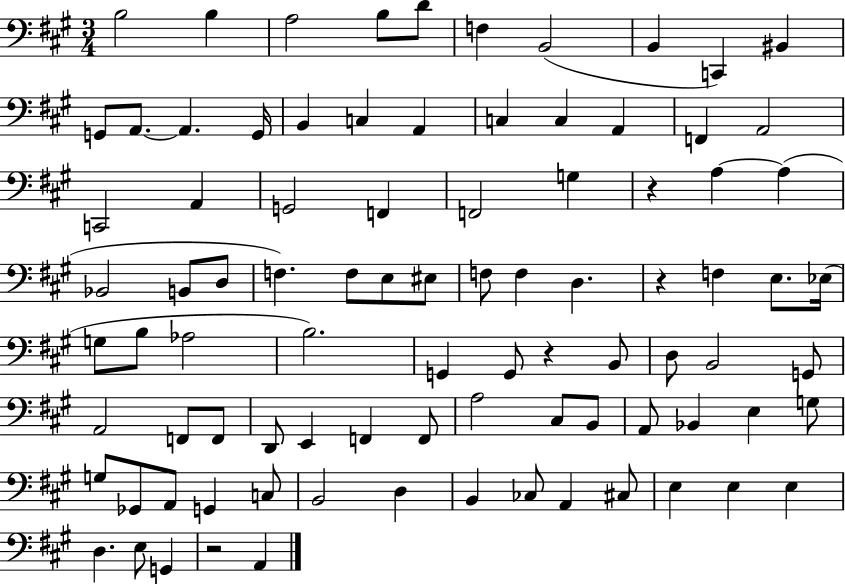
{
  \clef bass
  \numericTimeSignature
  \time 3/4
  \key a \major
  b2 b4 | a2 b8 d'8 | f4 b,2( | b,4 c,4) bis,4 | \break g,8 a,8.~ a,4. g,16 | b,4 c4 a,4 | c4 c4 a,4 | f,4 a,2 | \break c,2 a,4 | g,2 f,4 | f,2 g4 | r4 a4~ a4( | \break bes,2 b,8 d8 | f4.) f8 e8 eis8 | f8 f4 d4. | r4 f4 e8. ees16( | \break g8 b8 aes2 | b2.) | g,4 g,8 r4 b,8 | d8 b,2 g,8 | \break a,2 f,8 f,8 | d,8 e,4 f,4 f,8 | a2 cis8 b,8 | a,8 bes,4 e4 g8 | \break g8 ges,8 a,8 g,4 c8 | b,2 d4 | b,4 ces8 a,4 cis8 | e4 e4 e4 | \break d4. e8 g,4 | r2 a,4 | \bar "|."
}